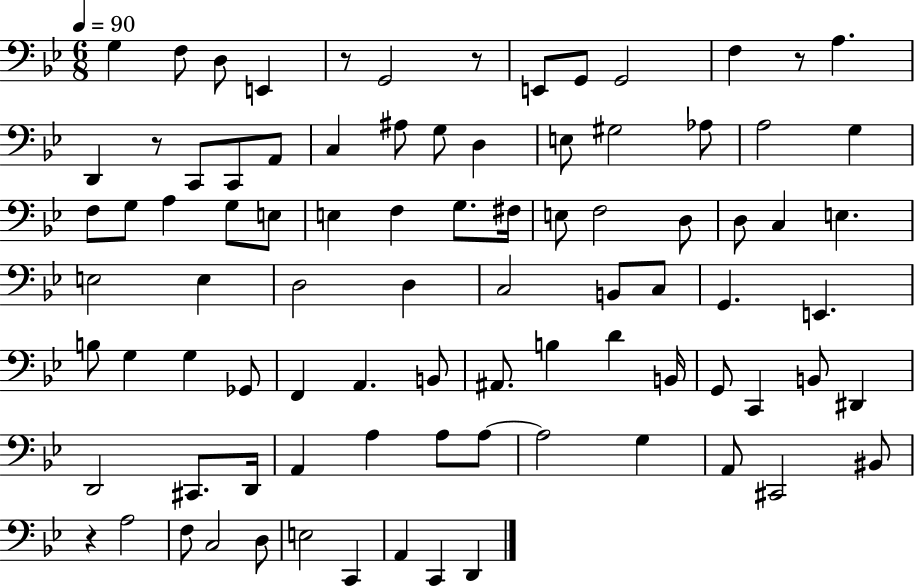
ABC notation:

X:1
T:
M:6/8
L:1/8
Q:1/4=90
K:Bb clef=bass
G,2 F, D, =E,,2 | z G,,4 z | =E,, G,, G,,4 | F,2 z A,3 |
D,,2 z C,, C,, A,, | C,2 ^A, G, D,2 | =E, ^G,4 _A, | A,4 G,2 |
F, G, A,2 G, =E, | =E,2 F,2 G,3/2 ^F,/2 | =E, F,4 D, | D, C,2 =E,3 |
=E,4 =E,2 | D,4 D,2 | C,4 =B,, C, | G,,3 =E,,3 |
=B, G,2 G,2 _G,, | F,,2 A,,3 =B,, | ^A,,3/2 =B,2 D2 =B,,/2 | G,, C,,2 =B,, ^D,,2 |
D,,4 ^C,,3/2 D,,/2 | A,,2 A,2 A, A,- | A,4 G,2 | A,, ^C,,4 ^B,, |
z2 A,4 | F, C,4 D, | =E,4 C,,2 | A,,2 C,,2 D,,2 |]